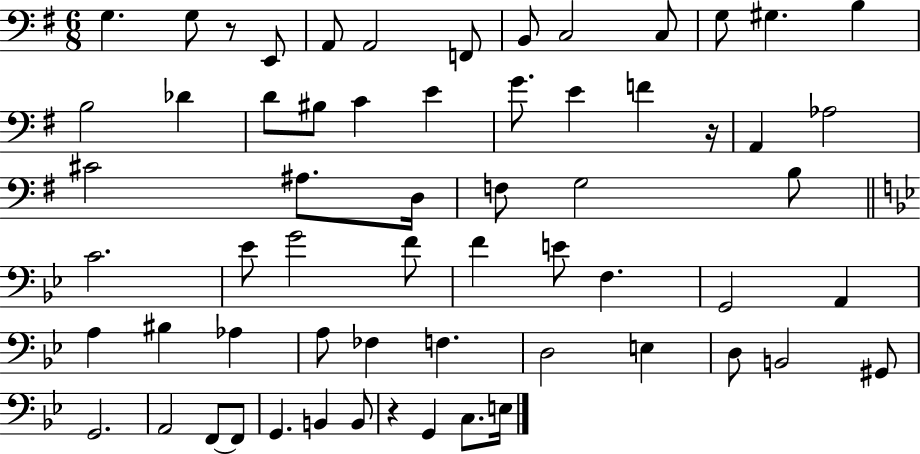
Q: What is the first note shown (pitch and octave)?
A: G3